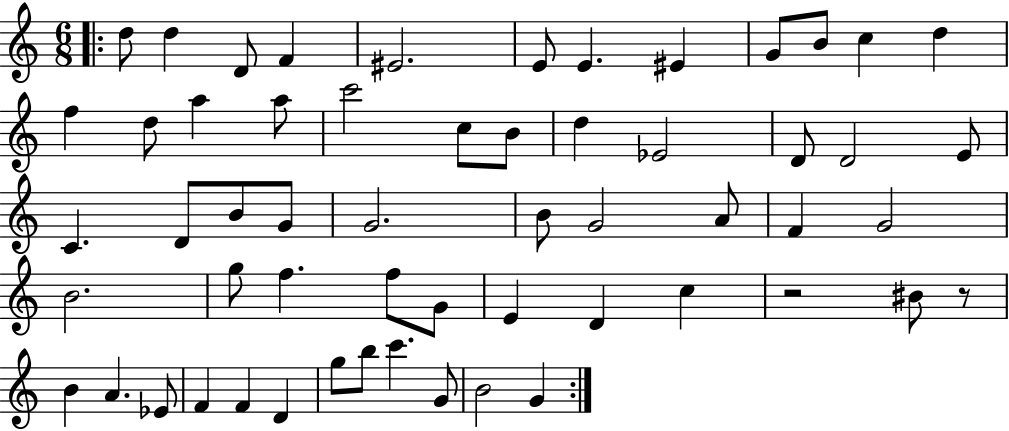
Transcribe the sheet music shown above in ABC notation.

X:1
T:
M:6/8
L:1/8
K:C
|: d d2 D F2 | ^E6 | E E3 ^E2 | G B c2 d2 |
f2 d a2 a | c'4 c B | d2 _E4 | D D4 E |
C3 D B G | G6 | B G4 A | F2 G4 |
B6 | g f3 f G | E2 D2 c2 | z4 ^B z |
B2 A3 _E | F2 F2 D2 | g b c'3 G | B4 G2 :|